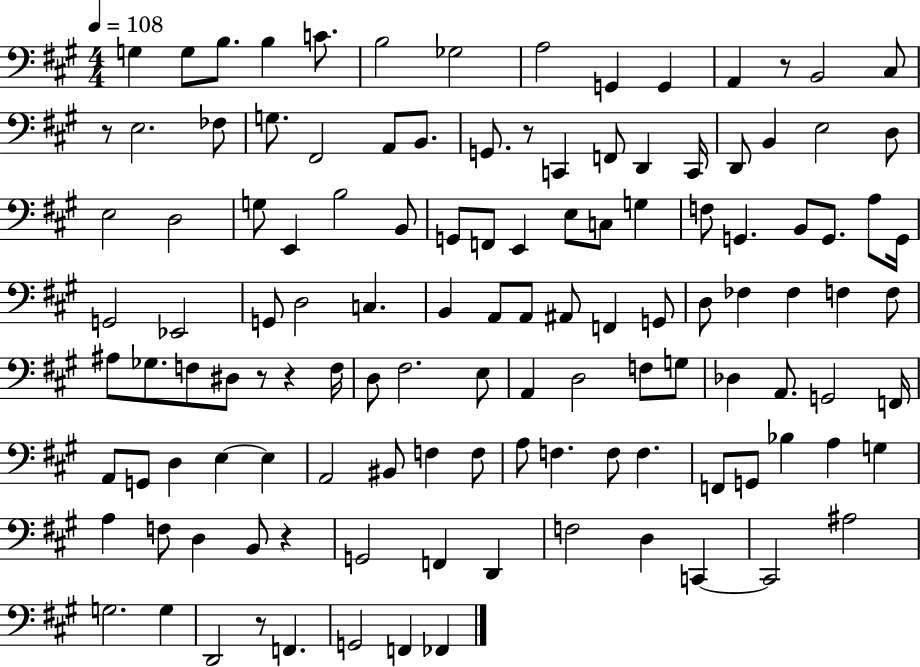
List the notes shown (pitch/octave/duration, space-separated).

G3/q G3/e B3/e. B3/q C4/e. B3/h Gb3/h A3/h G2/q G2/q A2/q R/e B2/h C#3/e R/e E3/h. Fb3/e G3/e. F#2/h A2/e B2/e. G2/e. R/e C2/q F2/e D2/q C2/s D2/e B2/q E3/h D3/e E3/h D3/h G3/e E2/q B3/h B2/e G2/e F2/e E2/q E3/e C3/e G3/q F3/e G2/q. B2/e G2/e. A3/e G2/s G2/h Eb2/h G2/e D3/h C3/q. B2/q A2/e A2/e A#2/e F2/q G2/e D3/e Fb3/q Fb3/q F3/q F3/e A#3/e Gb3/e. F3/e D#3/e R/e R/q F3/s D3/e F#3/h. E3/e A2/q D3/h F3/e G3/e Db3/q A2/e. G2/h F2/s A2/e G2/e D3/q E3/q E3/q A2/h B#2/e F3/q F3/e A3/e F3/q. F3/e F3/q. F2/e G2/e Bb3/q A3/q G3/q A3/q F3/e D3/q B2/e R/q G2/h F2/q D2/q F3/h D3/q C2/q C2/h A#3/h G3/h. G3/q D2/h R/e F2/q. G2/h F2/q Fb2/q